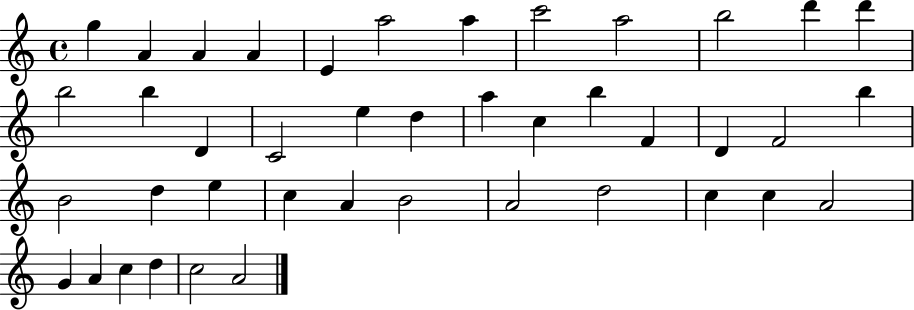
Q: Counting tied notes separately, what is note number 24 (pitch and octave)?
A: F4